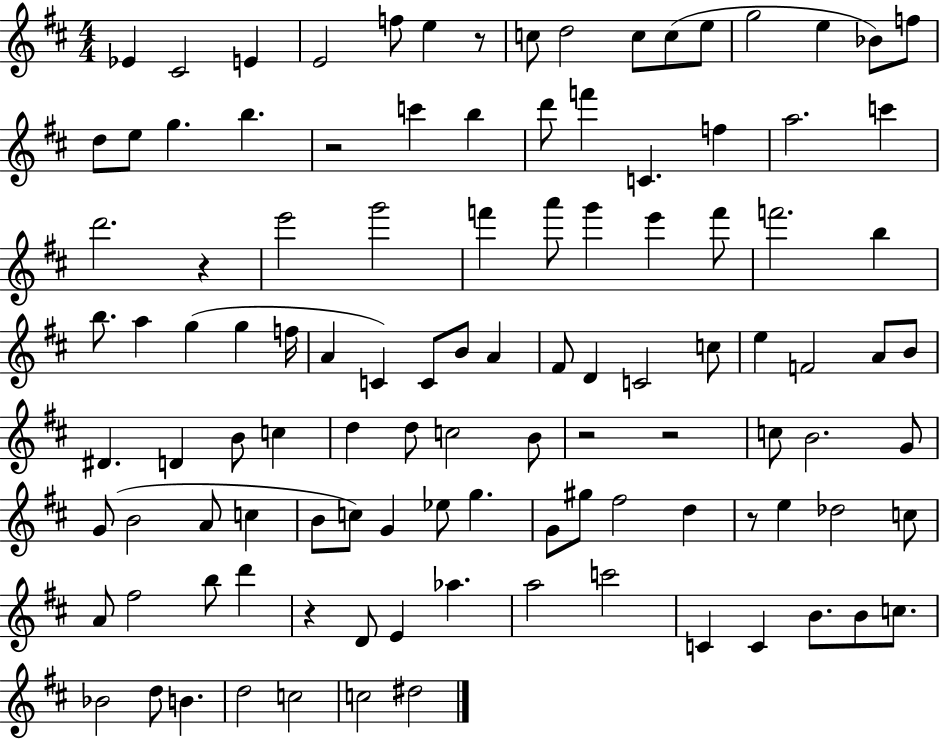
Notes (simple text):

Eb4/q C#4/h E4/q E4/h F5/e E5/q R/e C5/e D5/h C5/e C5/e E5/e G5/h E5/q Bb4/e F5/e D5/e E5/e G5/q. B5/q. R/h C6/q B5/q D6/e F6/q C4/q. F5/q A5/h. C6/q D6/h. R/q E6/h G6/h F6/q A6/e G6/q E6/q F6/e F6/h. B5/q B5/e. A5/q G5/q G5/q F5/s A4/q C4/q C4/e B4/e A4/q F#4/e D4/q C4/h C5/e E5/q F4/h A4/e B4/e D#4/q. D4/q B4/e C5/q D5/q D5/e C5/h B4/e R/h R/h C5/e B4/h. G4/e G4/e B4/h A4/e C5/q B4/e C5/e G4/q Eb5/e G5/q. G4/e G#5/e F#5/h D5/q R/e E5/q Db5/h C5/e A4/e F#5/h B5/e D6/q R/q D4/e E4/q Ab5/q. A5/h C6/h C4/q C4/q B4/e. B4/e C5/e. Bb4/h D5/e B4/q. D5/h C5/h C5/h D#5/h